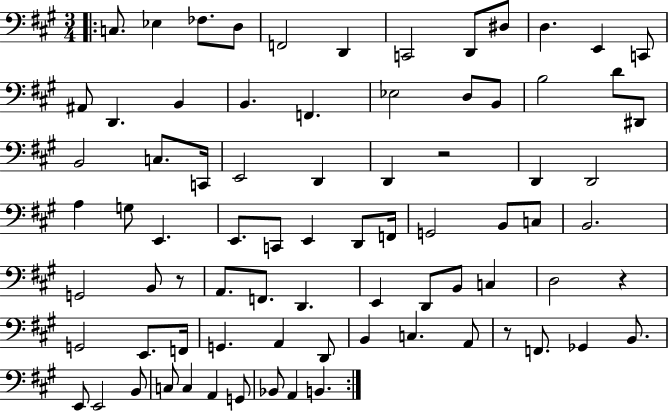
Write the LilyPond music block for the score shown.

{
  \clef bass
  \numericTimeSignature
  \time 3/4
  \key a \major
  \repeat volta 2 { \bar ".|:" c8. ees4 fes8. d8 | f,2 d,4 | c,2 d,8 dis8 | d4. e,4 c,8 | \break ais,8 d,4. b,4 | b,4. f,4. | ees2 d8 b,8 | b2 d'8 dis,8 | \break b,2 c8. c,16 | e,2 d,4 | d,4 r2 | d,4 d,2 | \break a4 g8 e,4. | e,8. c,8 e,4 d,8 f,16 | g,2 b,8 c8 | b,2. | \break g,2 b,8 r8 | a,8. f,8. d,4. | e,4 d,8 b,8 c4 | d2 r4 | \break g,2 e,8. f,16 | g,4. a,4 d,8 | b,4 c4. a,8 | r8 f,8. ges,4 b,8. | \break e,8 e,2 b,8 | c8 c4 a,4 g,8 | bes,8 a,4 b,4. | }
}